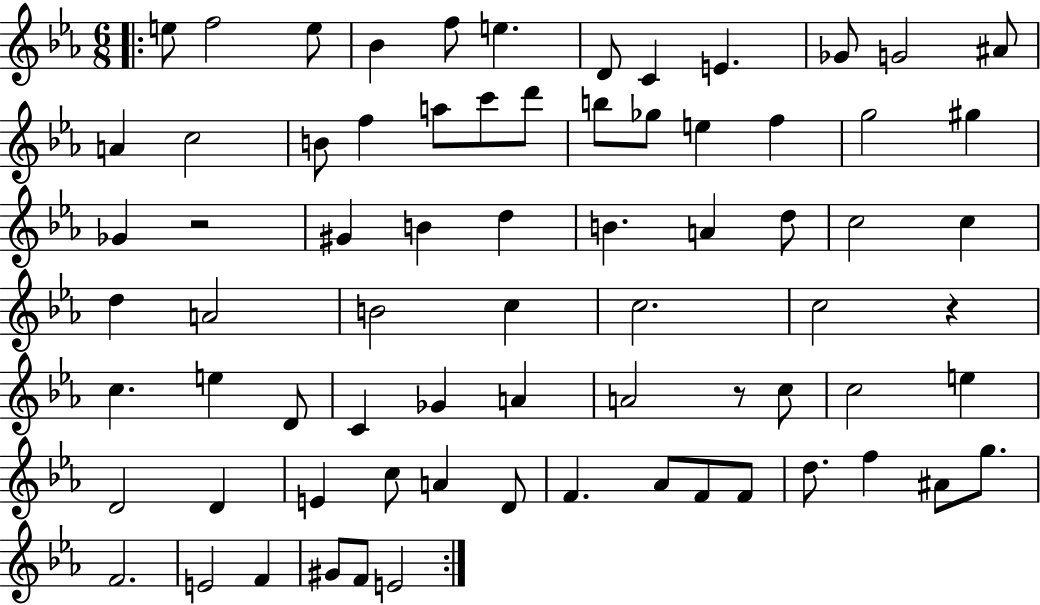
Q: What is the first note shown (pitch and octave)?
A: E5